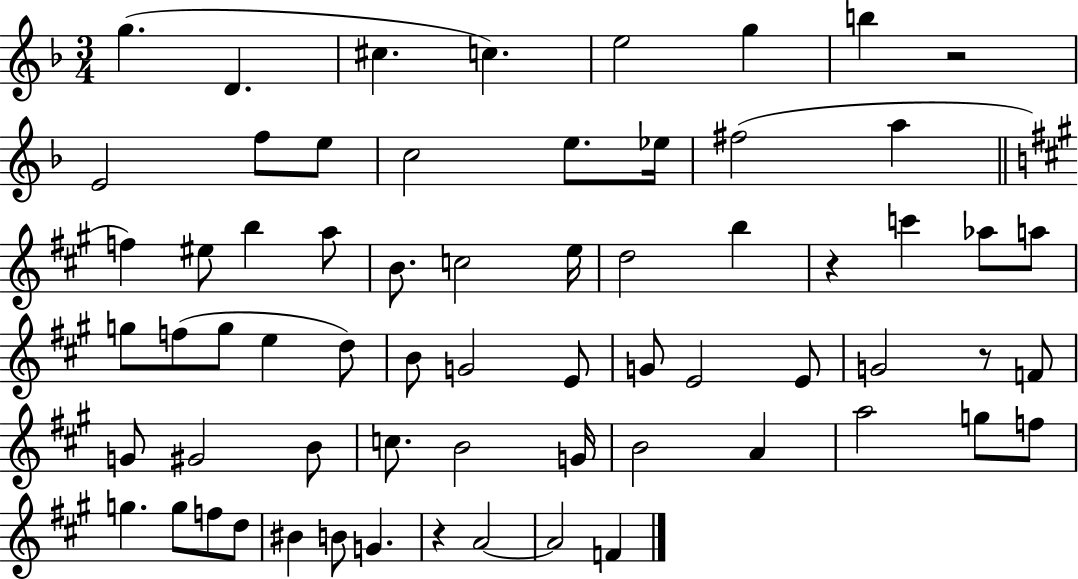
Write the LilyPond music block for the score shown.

{
  \clef treble
  \numericTimeSignature
  \time 3/4
  \key f \major
  g''4.( d'4. | cis''4. c''4.) | e''2 g''4 | b''4 r2 | \break e'2 f''8 e''8 | c''2 e''8. ees''16 | fis''2( a''4 | \bar "||" \break \key a \major f''4) eis''8 b''4 a''8 | b'8. c''2 e''16 | d''2 b''4 | r4 c'''4 aes''8 a''8 | \break g''8 f''8( g''8 e''4 d''8) | b'8 g'2 e'8 | g'8 e'2 e'8 | g'2 r8 f'8 | \break g'8 gis'2 b'8 | c''8. b'2 g'16 | b'2 a'4 | a''2 g''8 f''8 | \break g''4. g''8 f''8 d''8 | bis'4 b'8 g'4. | r4 a'2~ | a'2 f'4 | \break \bar "|."
}